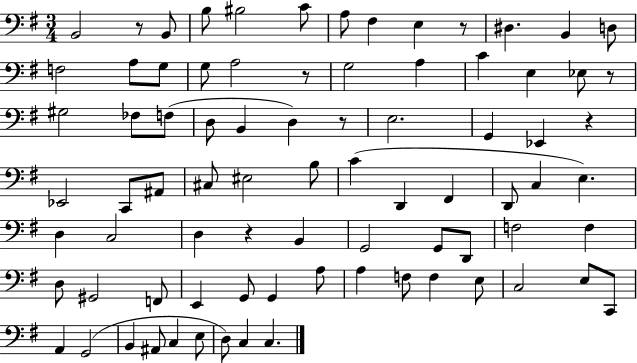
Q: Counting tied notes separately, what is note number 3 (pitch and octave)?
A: B3